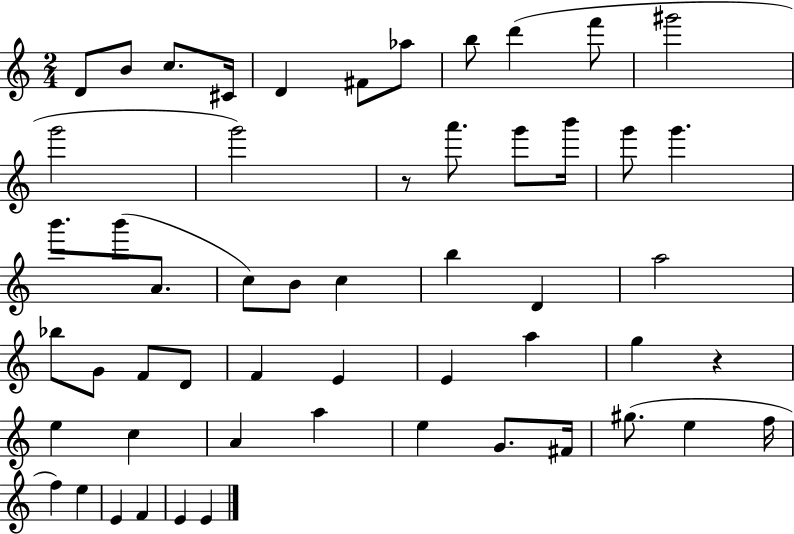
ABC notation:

X:1
T:
M:2/4
L:1/8
K:C
D B c3/2 ^C/2 | D2 ^F _a | b (d'2 f' | ^g'4 |
g'4 | g'4) | z a'3/2 g' b'/2 | g' g'3 |
b'3/2 (b' A3/2 | c) B c2 | b2 D2 | a4 |
_b G F D | F2 E2 | E2 a2 | g2 z2 |
e2 c2 | A2 a2 | e2 G3/2 ^F/2 | (^g3/2 e2 f/2 |
f2) e2 | E2 F2 | E2 E2 |]